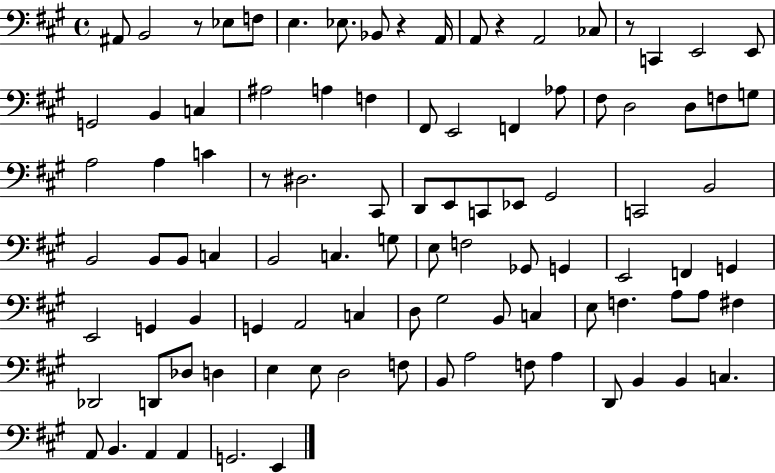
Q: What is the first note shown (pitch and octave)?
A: A#2